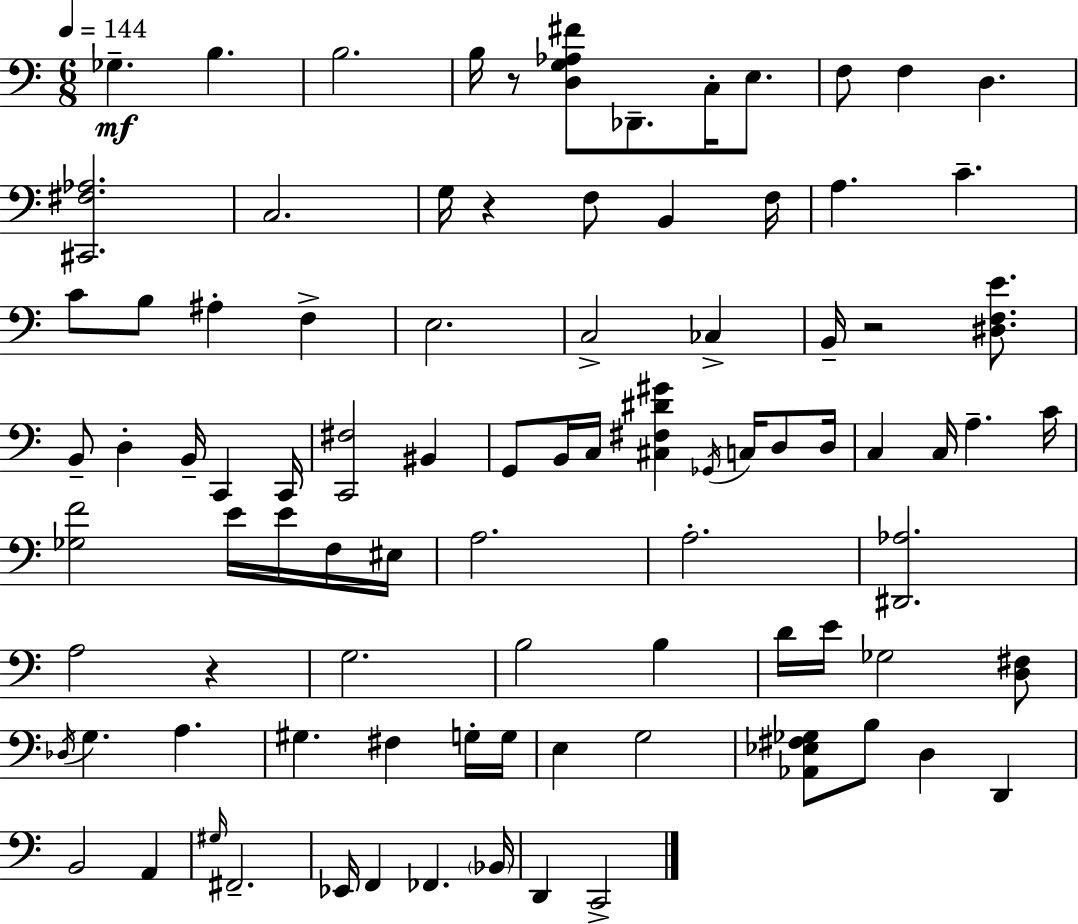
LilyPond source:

{
  \clef bass
  \numericTimeSignature
  \time 6/8
  \key c \major
  \tempo 4 = 144
  ges4.--\mf b4. | b2. | b16 r8 <d g aes fis'>8 des,8.-- c16-. e8. | f8 f4 d4. | \break <cis, fis aes>2. | c2. | g16 r4 f8 b,4 f16 | a4. c'4.-- | \break c'8 b8 ais4-. f4-> | e2. | c2-> ces4-> | b,16-- r2 <dis f e'>8. | \break b,8-- d4-. b,16-- c,4 c,16 | <c, fis>2 bis,4 | g,8 b,16 c16 <cis fis dis' gis'>4 \acciaccatura { ges,16 } c16 d8 d16 | c4 c16 a4.-- c'16 | \break <ges f'>2 e'16 e'16 f16 eis16 | a2. | a2.-. | <dis, aes>2. | \break a2 r4 | g2. | b2 b4 | d'16 e'16 ges2 <d fis>8 | \break \acciaccatura { des16 } g4. a4. | gis4. fis4 g16-. g16 | e4 g2 | <aes, ees fis ges>8 b8 d4 d,4 | \break b,2 a,4 | \grace { gis16 } fis,2.-- | ees,16 f,4 fes,4. \parenthesize bes,16 | d,4 c,2-> | \break \bar "|."
}